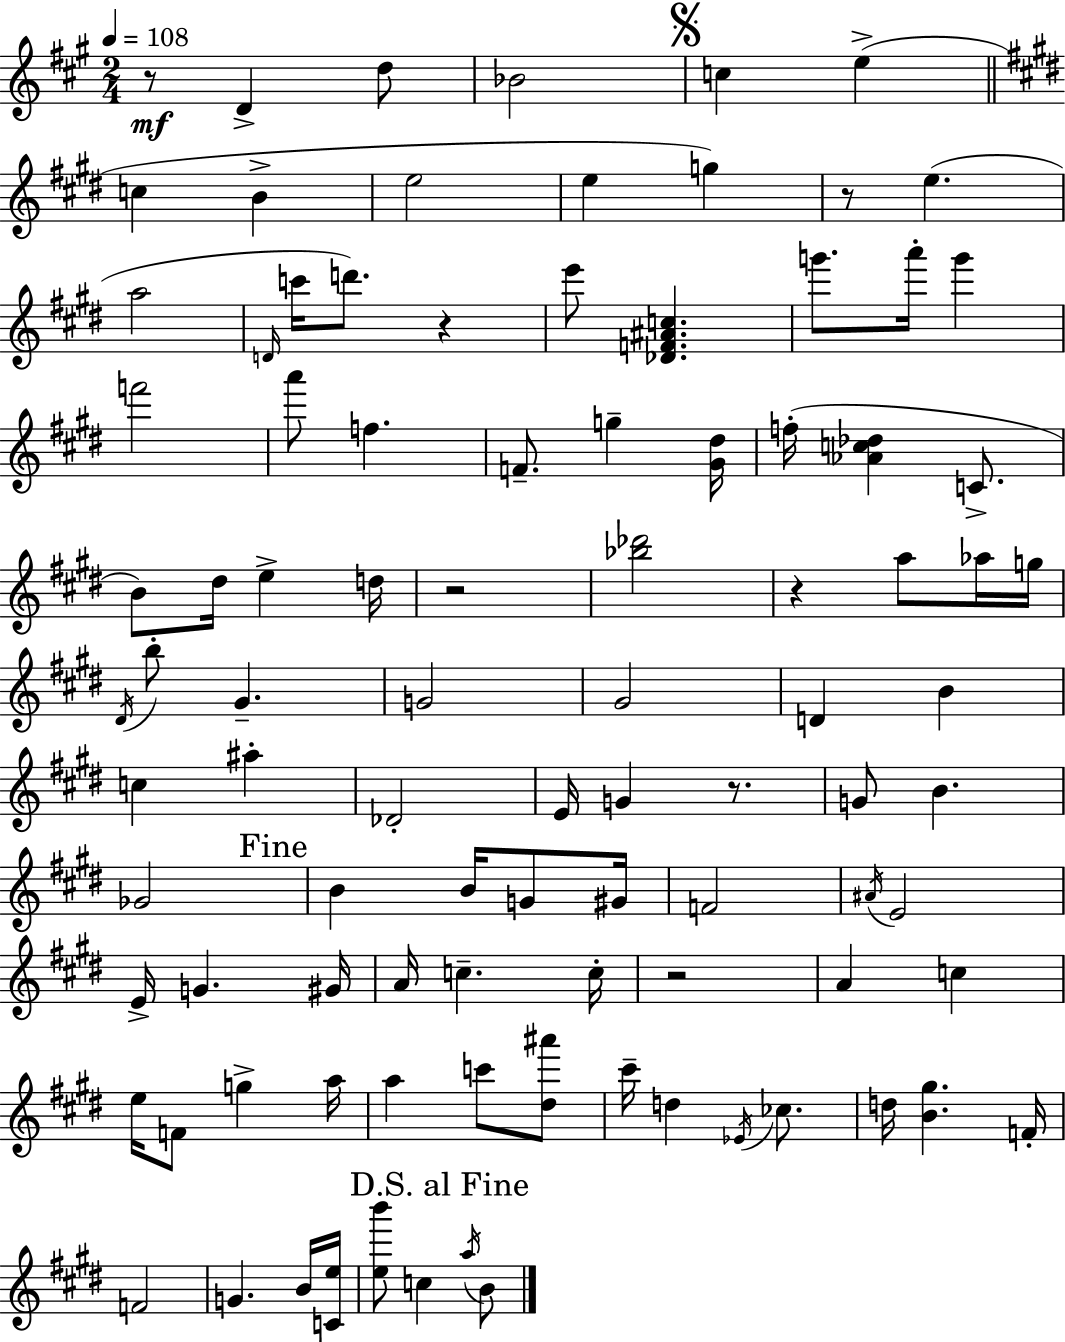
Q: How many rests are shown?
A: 7